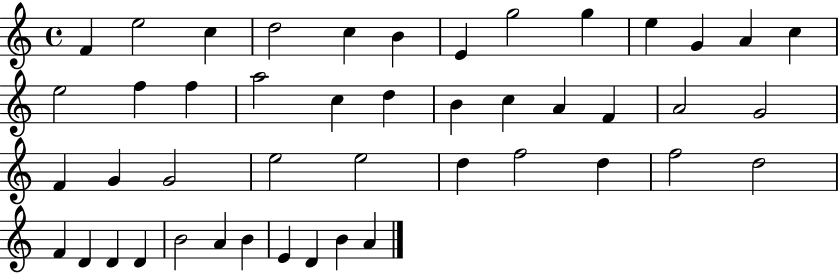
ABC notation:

X:1
T:
M:C
L:1/8
K:C
F2 e4 c2 | d4 c2 B2 | E2 g4 g2 | e2 G2 A2 c2 |
e4 f2 f2 | a4 c2 d2 | B2 c2 A2 F2 | A4 G4 |
F2 G2 G4 | e4 e4 | d2 f4 d2 | f4 d4 |
F2 D2 D2 D2 | B4 A2 B2 | E2 D2 B2 A2 |]